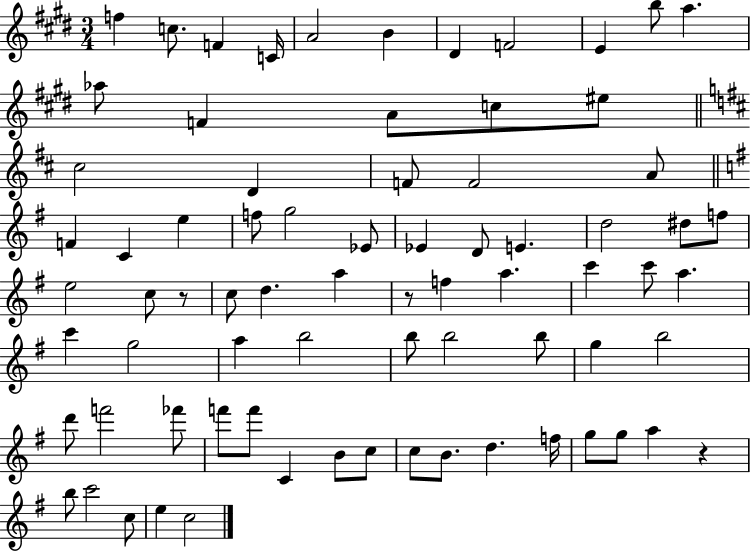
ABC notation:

X:1
T:
M:3/4
L:1/8
K:E
=f2 =c3/2 =F2 =C/2 | A4 B2 | D2 =F4 | E2 b a3 |
_a =F2 =A =c ^e ||
K:D
c4 D2 | =F =F4 A ||
K:Em
=F2 C2 e2 | =f g4 _E | _E2 D =E3 | d4 ^d =f |
e4 c z | c d3 a2 | z =f2 a3 | c'2 c' a3 |
c'2 g4 | a2 b4 | b b4 b | g2 b4 |
d' =f'4 _f' | =f' =f' C2 B c | c B3/2 d3 =f/2 | g g a2 z2 |
b c'4 c | e2 c4 |]